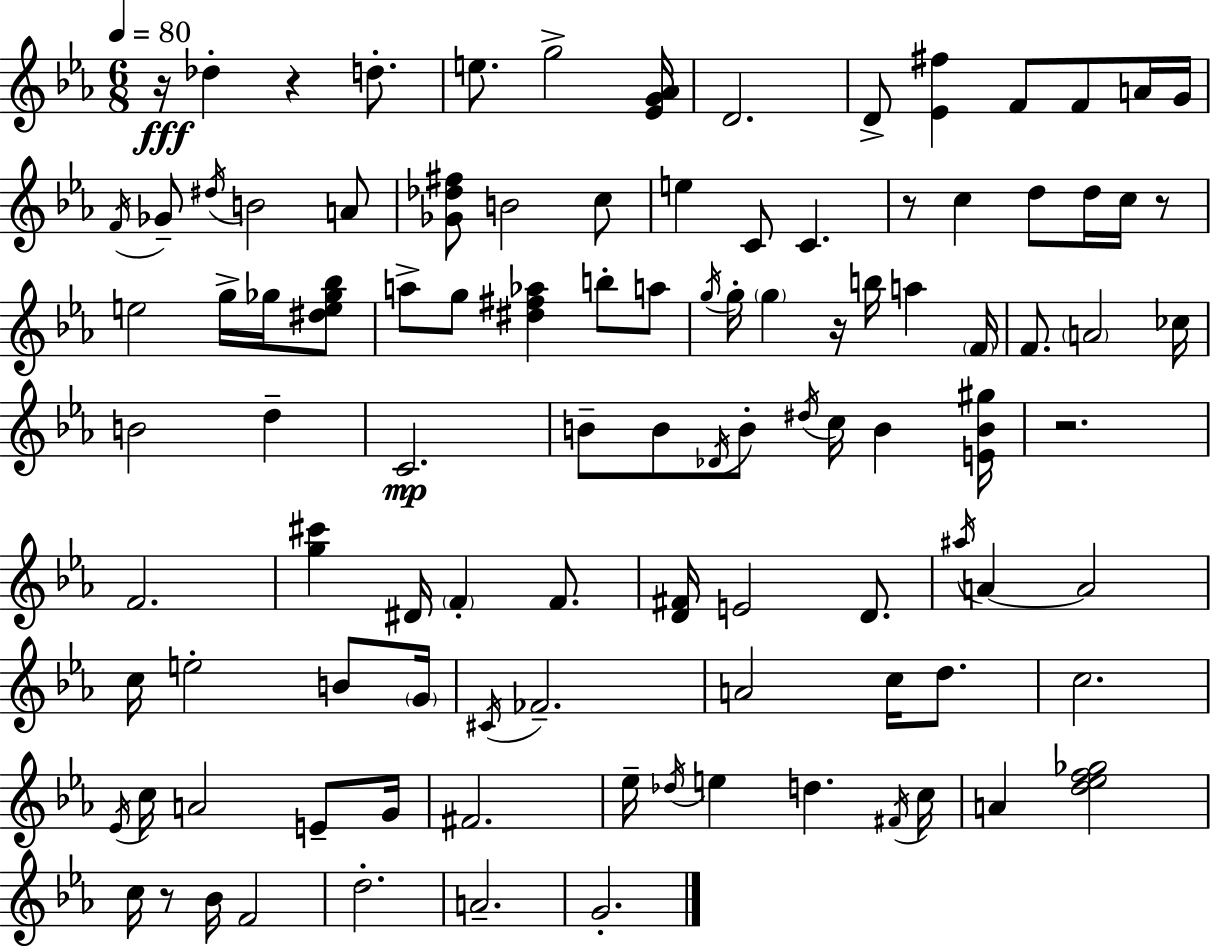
{
  \clef treble
  \numericTimeSignature
  \time 6/8
  \key c \minor
  \tempo 4 = 80
  r16\fff des''4-. r4 d''8.-. | e''8. g''2-> <ees' g' aes'>16 | d'2. | d'8-> <ees' fis''>4 f'8 f'8 a'16 g'16 | \break \acciaccatura { f'16 } ges'8-- \acciaccatura { dis''16 } b'2 a'8 | <ges' des'' fis''>8 b'2 c''8 | e''4 c'8 c'4. | r8 c''4 d''8 d''16 c''16 r8 | \break e''2 g''16-> ges''16 <dis'' e'' ges'' bes''>8 | a''8-> g''8 <dis'' fis'' aes''>4 b''8-. a''8 | \acciaccatura { g''16 } g''16-. \parenthesize g''4 r16 b''16 a''4 \parenthesize f'16 | f'8. \parenthesize a'2 ces''16 | \break b'2 d''4-- | c'2.\mp | b'8-- b'8 \acciaccatura { des'16 } b'8-. \acciaccatura { dis''16 } c''16 b'4 <e' b' gis''>16 | r2. | \break f'2. | <g'' cis'''>4 dis'16 \parenthesize f'4-. f'8. | <d' fis'>16 e'2 d'8. | \acciaccatura { ais''16 } a'4~ a'2 | \break c''16 e''2-. b'8 \parenthesize g'16 | \acciaccatura { cis'16 } fes'2.-- | a'2 c''16 d''8. | c''2. | \break \acciaccatura { ees'16 } c''16 a'2 e'8-- g'16 | fis'2. | ees''16-- \acciaccatura { des''16 } e''4 d''4. \acciaccatura { fis'16 } c''16 | a'4 <d'' ees'' f'' ges''>2 | \break c''16 r8 bes'16 f'2 | d''2.-. | a'2.-- | g'2.-. | \break \bar "|."
}